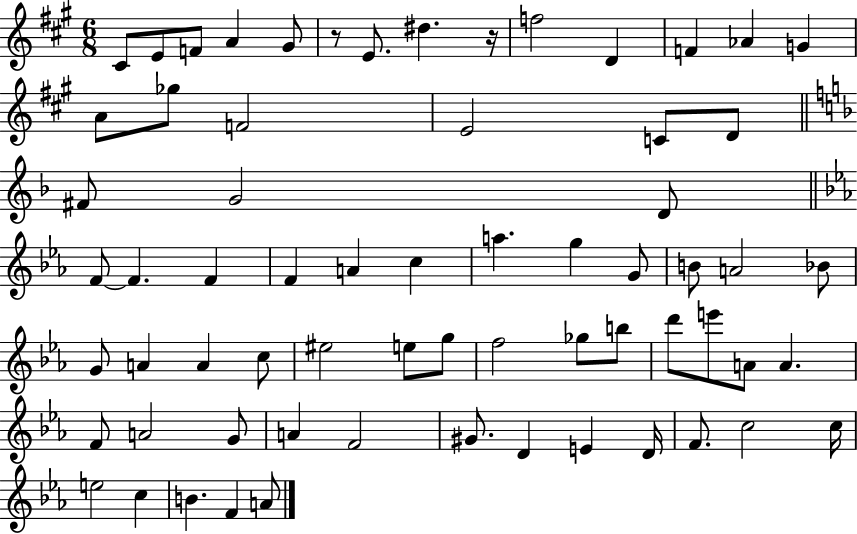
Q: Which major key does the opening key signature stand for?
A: A major